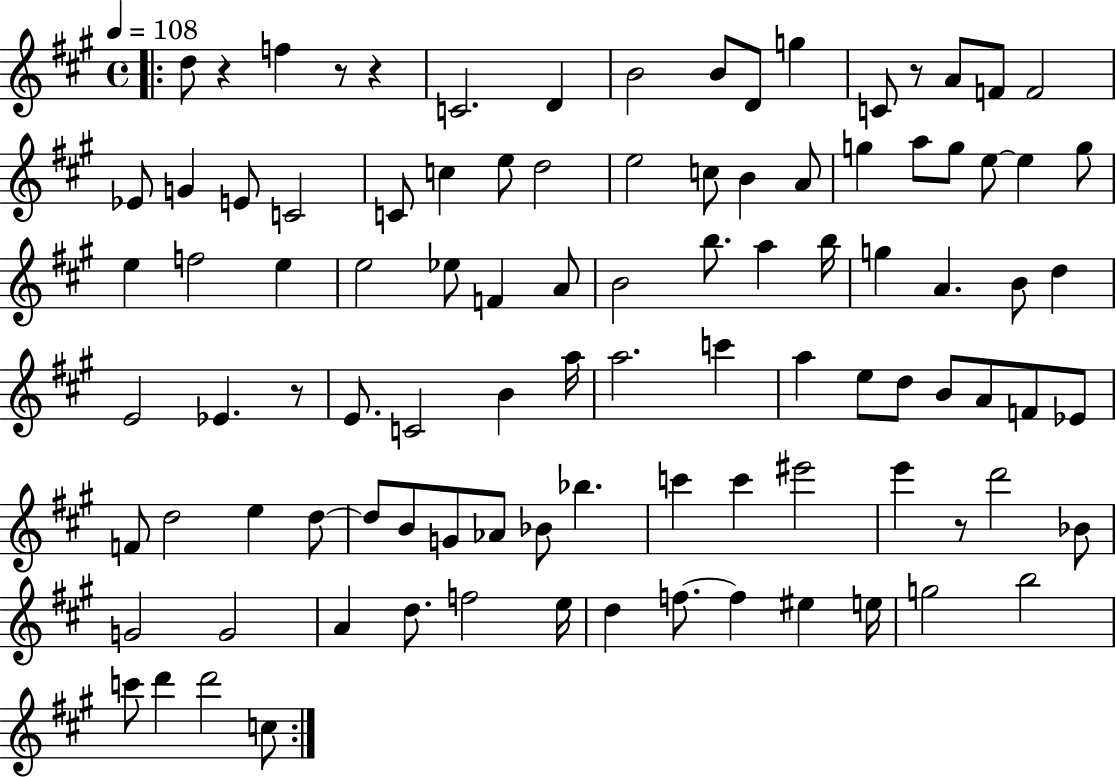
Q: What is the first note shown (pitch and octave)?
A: D5